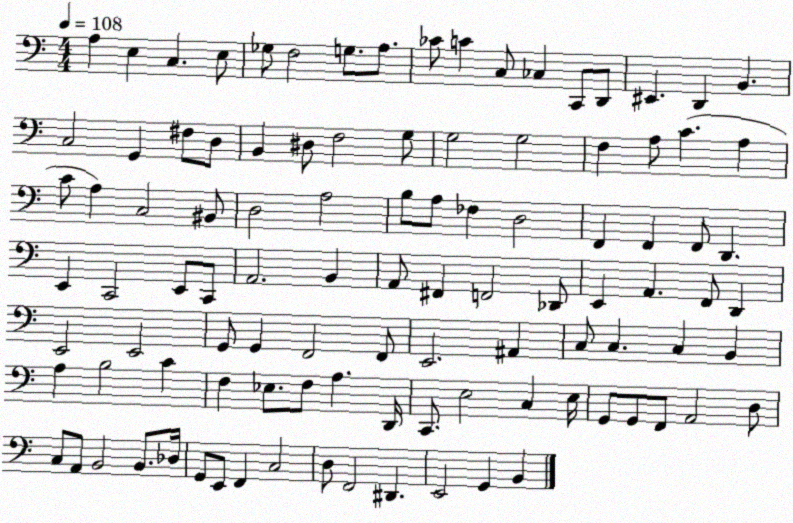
X:1
T:
M:4/4
L:1/8
Q:1/4=108
K:C clef=bass
A,2 E,2 C,3 E, | _G, F,4 =G,3/2 A,3/2 | _C =C2 =C, _C,2 =C,, D,, | ^E,,3 D,,2 B,,3 |
C,4 G,,2 ^F, D, | B,,2 ^D, F,4 G, | G,4 G,4 | F,2 A, (C3 A,2 |
C A,2) C,4 ^B,, | D,4 A,4 | B, A, _F,2 D,4 | F,,2 F,,2 F,, D,,3 |
E,,2 C,,4 E,, C,, | A,,6 B,,2 | A,, ^F,,2 =F,,4 _D,, | E,,2 A,,3 F,, D,,2 |
E,,4 E,,4 | G,, G,,2 F,,4 F,, | E,,6 ^A,,2 | C, C,3 C,2 B,,2 |
A,2 B,4 C2 | F,2 _E,3/2 F, A,3 D,,/2 | C,,3/2 E,4 C,2 E,/2 | G,, G,, F,, A,,4 D, |
C, A,, B,,4 B,,3/2 _D,/2 | G,, E,, F,,2 C,4 | D, F,,4 ^D,,3 | E,,4 G,,2 B,,2 |]